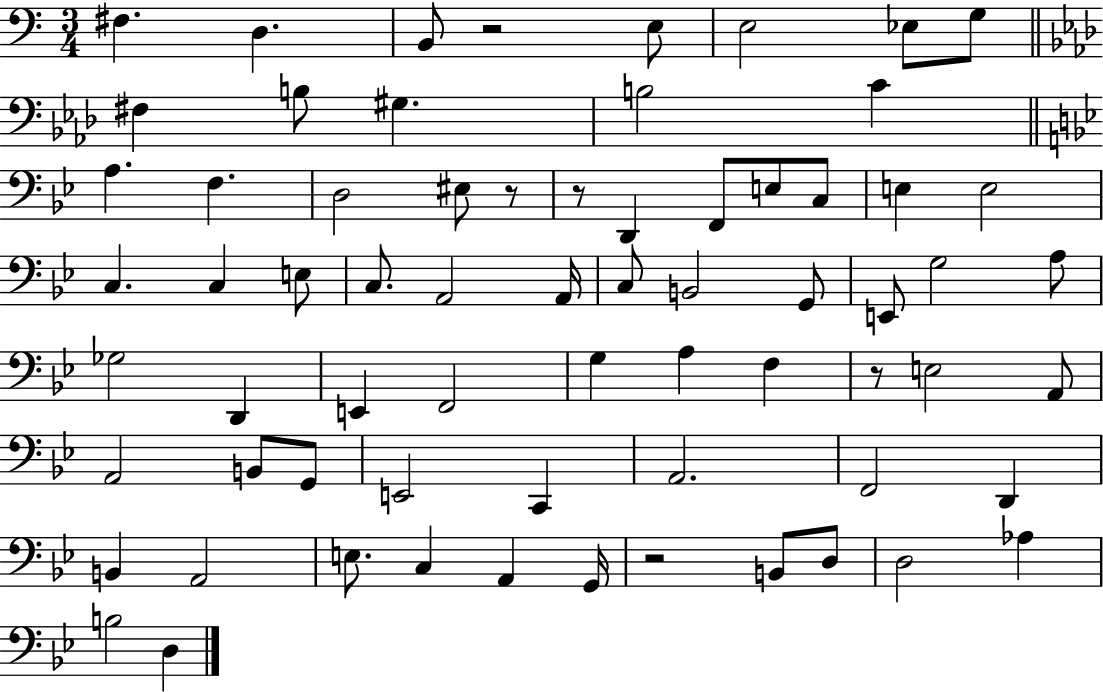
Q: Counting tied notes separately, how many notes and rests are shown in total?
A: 68